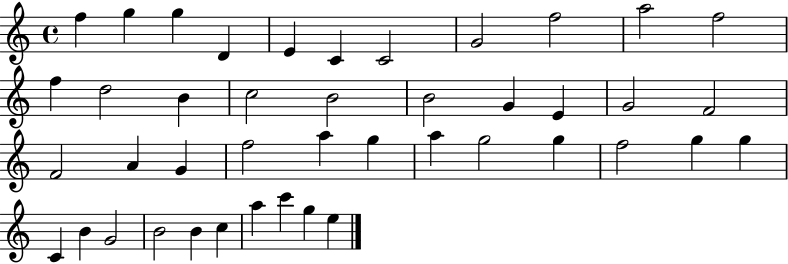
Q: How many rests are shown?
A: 0